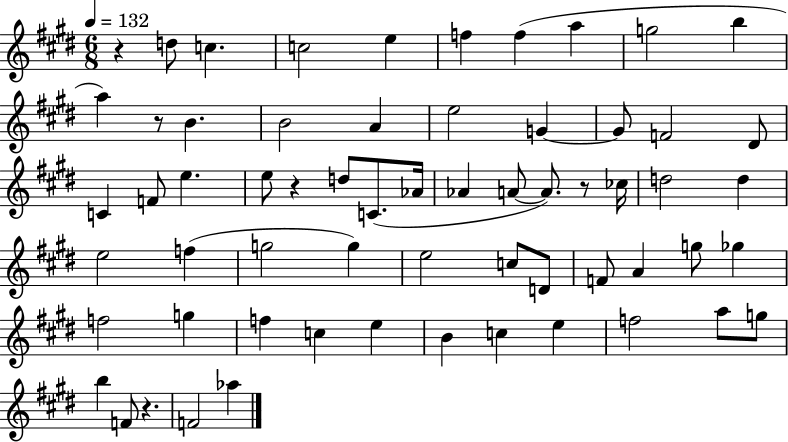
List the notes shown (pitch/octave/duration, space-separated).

R/q D5/e C5/q. C5/h E5/q F5/q F5/q A5/q G5/h B5/q A5/q R/e B4/q. B4/h A4/q E5/h G4/q G4/e F4/h D#4/e C4/q F4/e E5/q. E5/e R/q D5/e C4/e. Ab4/s Ab4/q A4/e A4/e. R/e Cb5/s D5/h D5/q E5/h F5/q G5/h G5/q E5/h C5/e D4/e F4/e A4/q G5/e Gb5/q F5/h G5/q F5/q C5/q E5/q B4/q C5/q E5/q F5/h A5/e G5/e B5/q F4/e R/q. F4/h Ab5/q